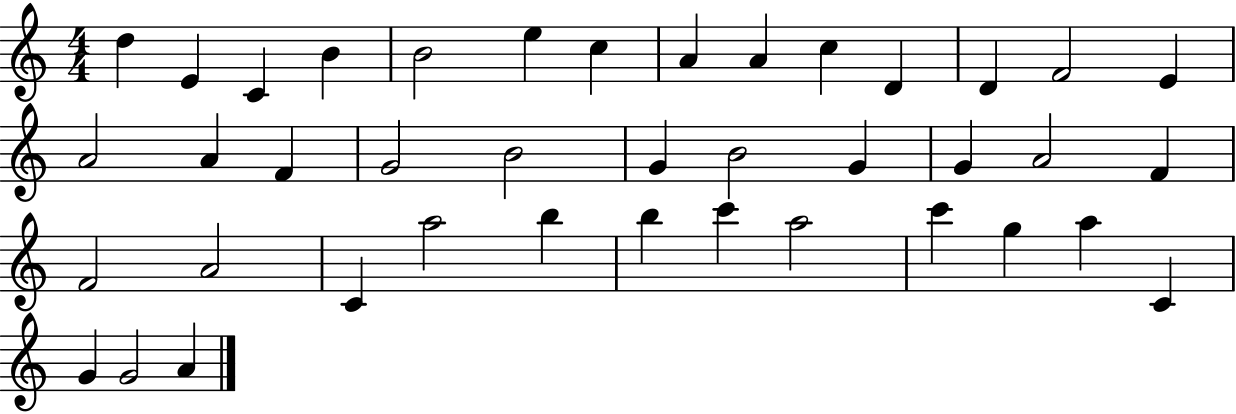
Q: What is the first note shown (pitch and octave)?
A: D5